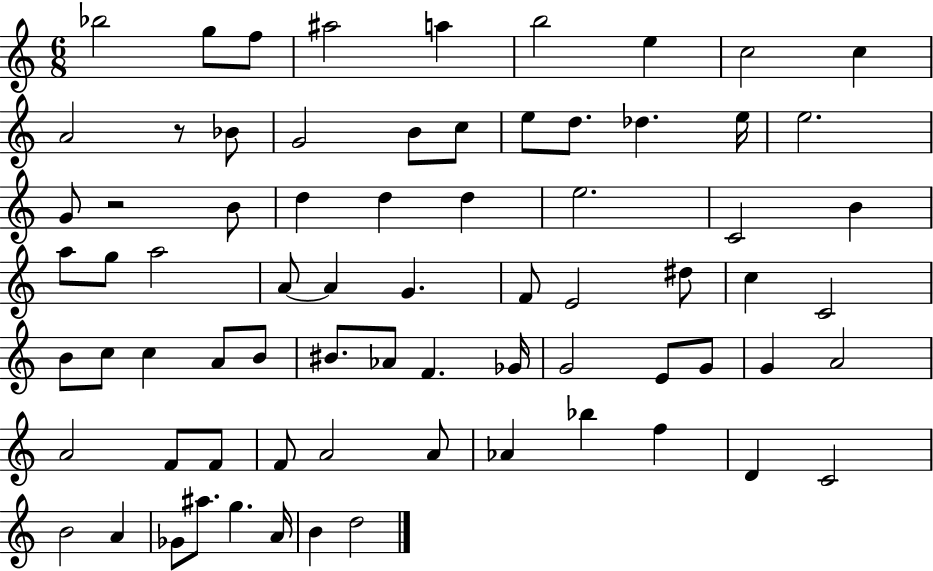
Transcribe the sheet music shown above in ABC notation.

X:1
T:
M:6/8
L:1/8
K:C
_b4 g f | ^a4 =a2 | b4 e2 | c4 c2 |
A4 z _B | G4 B c | e d3/2 _d3 e/2 | e6 |
G z4 B | d2 d2 d2 | e6 | C4 B2 |
a g a4 | A- A2 G3 | F E4 ^d | c2 C4 |
B c c2 A B | ^B3/2 _A F3 _G/2 | G4 E G | G2 A4 |
A4 F F | F A4 A | _A2 _b2 f2 | D2 C4 |
B4 A2 | _G ^a3/2 =g3 =A/2 | B2 d4 |]